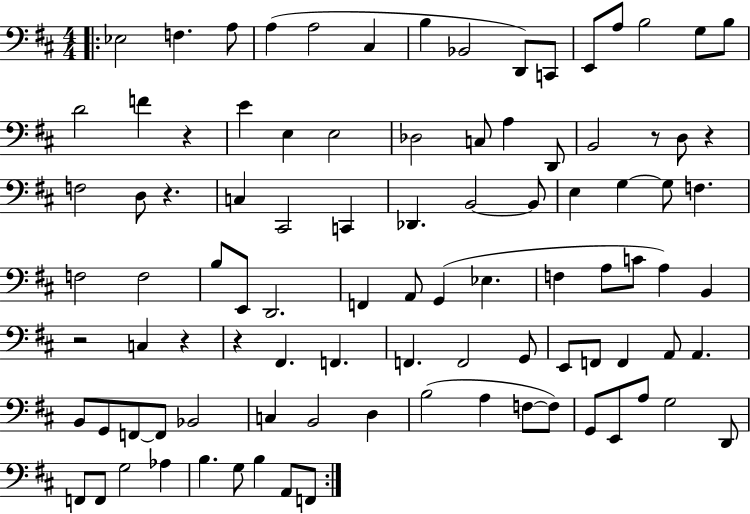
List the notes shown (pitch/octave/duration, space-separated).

Eb3/h F3/q. A3/e A3/q A3/h C#3/q B3/q Bb2/h D2/e C2/e E2/e A3/e B3/h G3/e B3/e D4/h F4/q R/q E4/q E3/q E3/h Db3/h C3/e A3/q D2/e B2/h R/e D3/e R/q F3/h D3/e R/q. C3/q C#2/h C2/q Db2/q. B2/h B2/e E3/q G3/q G3/e F3/q. F3/h F3/h B3/e E2/e D2/h. F2/q A2/e G2/q Eb3/q. F3/q A3/e C4/e A3/q B2/q R/h C3/q R/q R/q F#2/q. F2/q. F2/q. F2/h G2/e E2/e F2/e F2/q A2/e A2/q. B2/e G2/e F2/e F2/e Bb2/h C3/q B2/h D3/q B3/h A3/q F3/e F3/e G2/e E2/e A3/e G3/h D2/e F2/e F2/e G3/h Ab3/q B3/q. G3/e B3/q A2/e F2/e